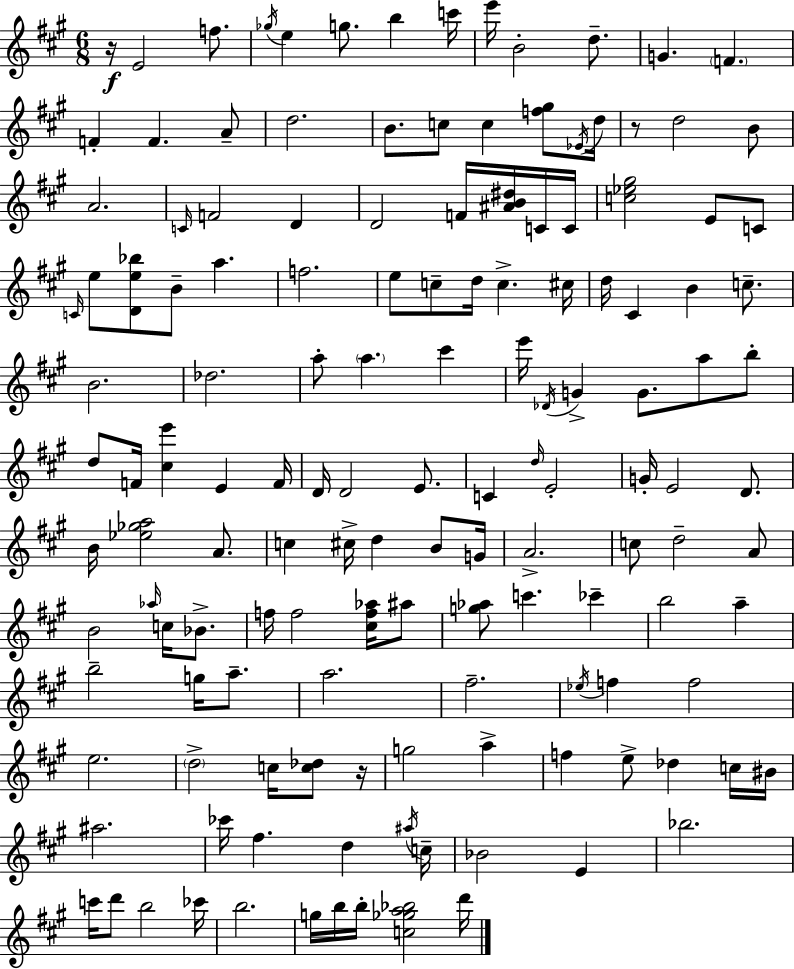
R/s E4/h F5/e. {Gb5/s} E5/q G5/e. B5/q C6/s E6/s B4/h D5/e. G4/q. F4/q. F4/q F4/q. A4/e D5/h. B4/e. C5/e C5/q [F5,G#5]/e {Eb4/s} D5/s R/e D5/h B4/e A4/h. {C4/s} F4/h D4/q D4/h F4/s [A#4,B4,D#5]/s C4/s C4/s [C5,Eb5,G#5]/h E4/e C4/e {C4/s} E5/e [D4,E5,Bb5]/e B4/e A5/q. F5/h. E5/e C5/e D5/s C5/q. C#5/s D5/s C#4/q B4/q C5/e. B4/h. Db5/h. A5/e A5/q. C#6/q E6/s {Db4/s} G4/q G4/e. A5/e B5/e D5/e F4/s [C#5,E6]/q E4/q F4/s D4/s D4/h E4/e. C4/q {D5/s} E4/h G4/s E4/h D4/e. B4/s [Eb5,Gb5,A5]/h A4/e. C5/q C#5/s D5/q B4/e G4/s A4/h. C5/e D5/h A4/e B4/h {Ab5/s} C5/s Bb4/e. F5/s F5/h [C#5,F5,Ab5]/s A#5/e [G5,Ab5]/e C6/q. Cb6/q B5/h A5/q B5/h G5/s A5/e. A5/h. F#5/h. {Eb5/s} F5/q F5/h E5/h. D5/h C5/s [C5,Db5]/e R/s G5/h A5/q F5/q E5/e Db5/q C5/s B#4/s A#5/h. Cb6/s F#5/q. D5/q {A#5/s} C5/s Bb4/h E4/q Bb5/h. C6/s D6/e B5/h Cb6/s B5/h. G5/s B5/s B5/s [C5,Gb5,A5,Bb5]/h D6/s